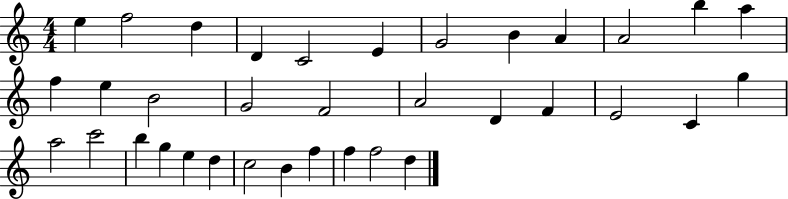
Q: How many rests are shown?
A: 0